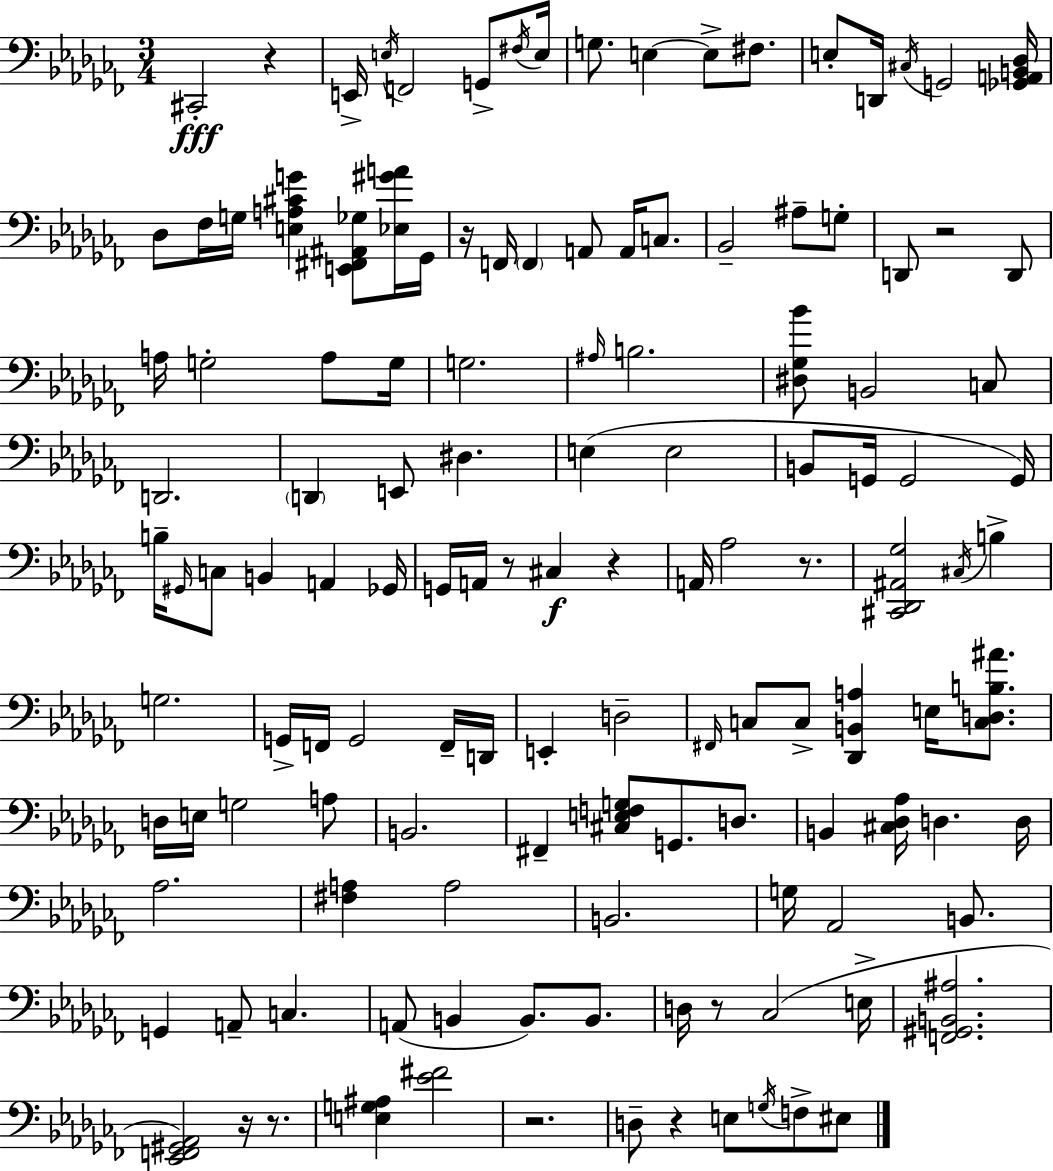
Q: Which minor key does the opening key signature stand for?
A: Ab minor